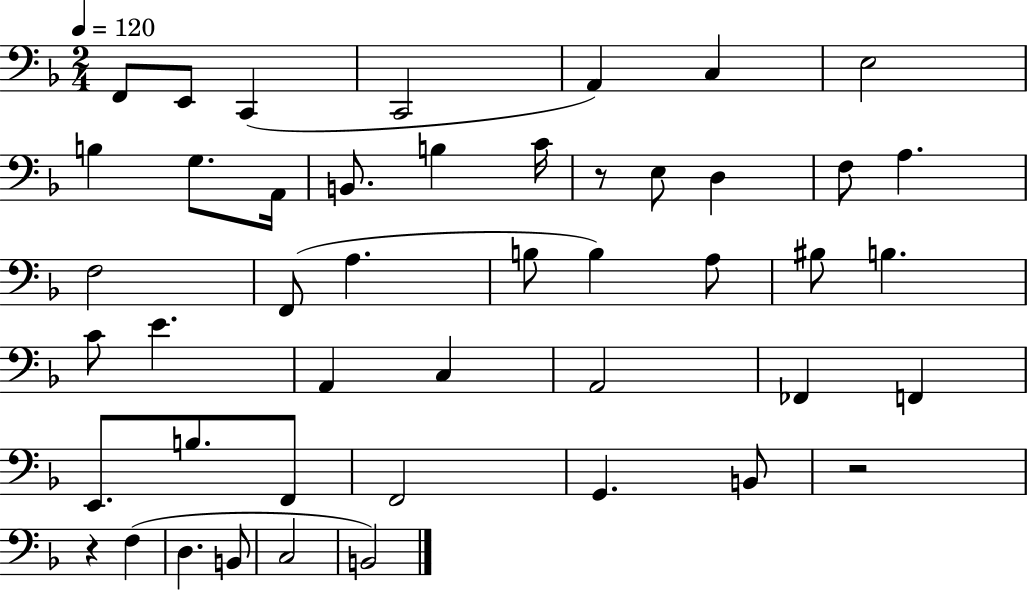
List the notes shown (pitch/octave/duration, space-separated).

F2/e E2/e C2/q C2/h A2/q C3/q E3/h B3/q G3/e. A2/s B2/e. B3/q C4/s R/e E3/e D3/q F3/e A3/q. F3/h F2/e A3/q. B3/e B3/q A3/e B#3/e B3/q. C4/e E4/q. A2/q C3/q A2/h Fb2/q F2/q E2/e. B3/e. F2/e F2/h G2/q. B2/e R/h R/q F3/q D3/q. B2/e C3/h B2/h